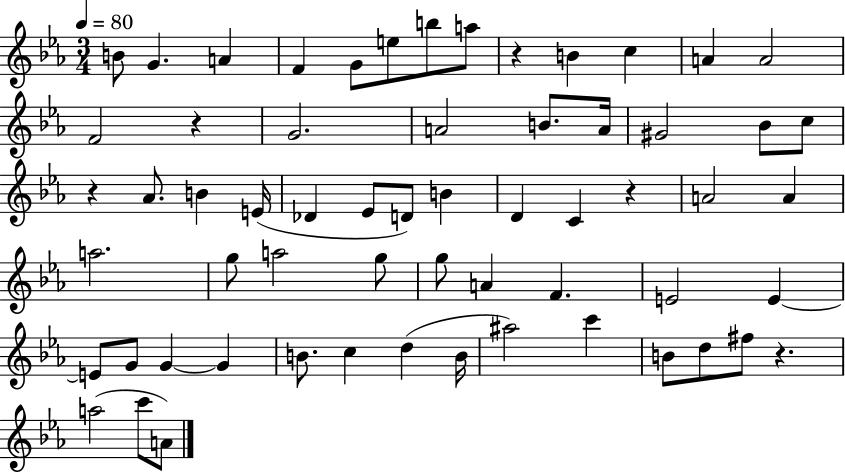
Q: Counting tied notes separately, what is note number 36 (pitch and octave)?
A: G5